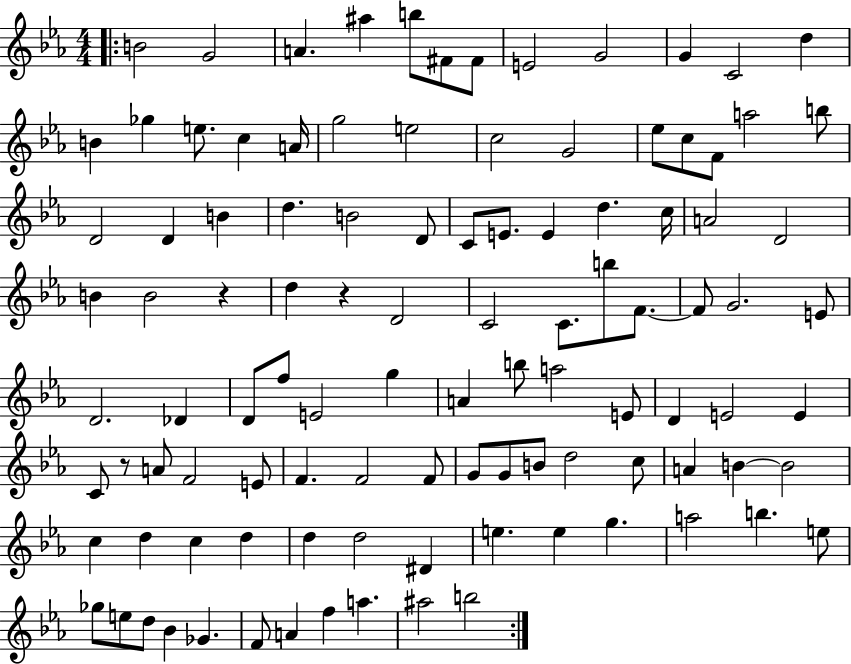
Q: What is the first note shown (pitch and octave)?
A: B4